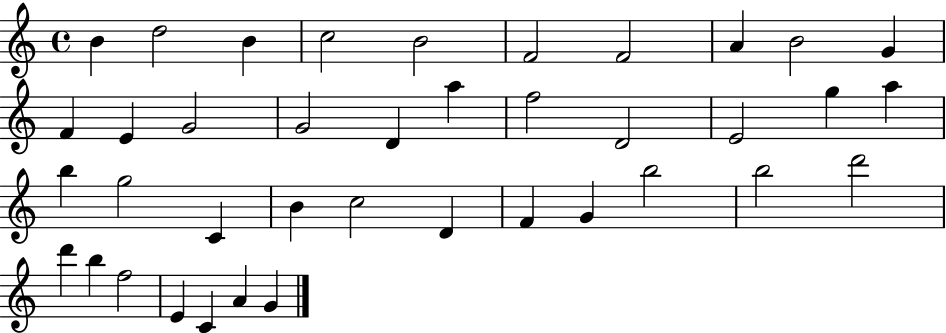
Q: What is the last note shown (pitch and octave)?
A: G4